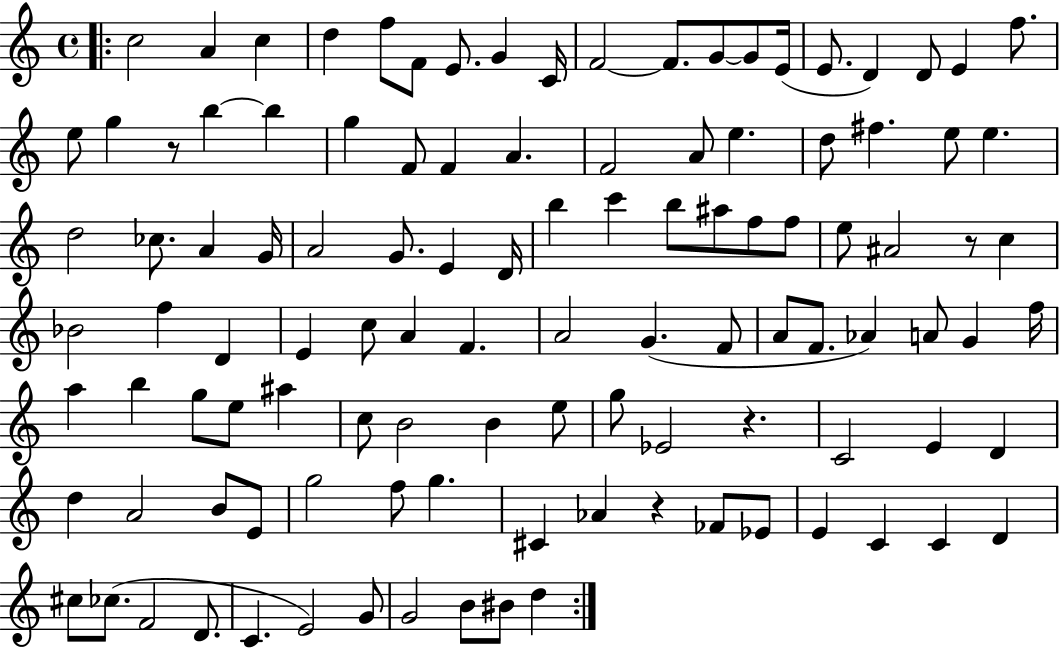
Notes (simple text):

C5/h A4/q C5/q D5/q F5/e F4/e E4/e. G4/q C4/s F4/h F4/e. G4/e G4/e E4/s E4/e. D4/q D4/e E4/q F5/e. E5/e G5/q R/e B5/q B5/q G5/q F4/e F4/q A4/q. F4/h A4/e E5/q. D5/e F#5/q. E5/e E5/q. D5/h Cb5/e. A4/q G4/s A4/h G4/e. E4/q D4/s B5/q C6/q B5/e A#5/e F5/e F5/e E5/e A#4/h R/e C5/q Bb4/h F5/q D4/q E4/q C5/e A4/q F4/q. A4/h G4/q. F4/e A4/e F4/e. Ab4/q A4/e G4/q F5/s A5/q B5/q G5/e E5/e A#5/q C5/e B4/h B4/q E5/e G5/e Eb4/h R/q. C4/h E4/q D4/q D5/q A4/h B4/e E4/e G5/h F5/e G5/q. C#4/q Ab4/q R/q Fb4/e Eb4/e E4/q C4/q C4/q D4/q C#5/e Cb5/e. F4/h D4/e. C4/q. E4/h G4/e G4/h B4/e B#4/e D5/q